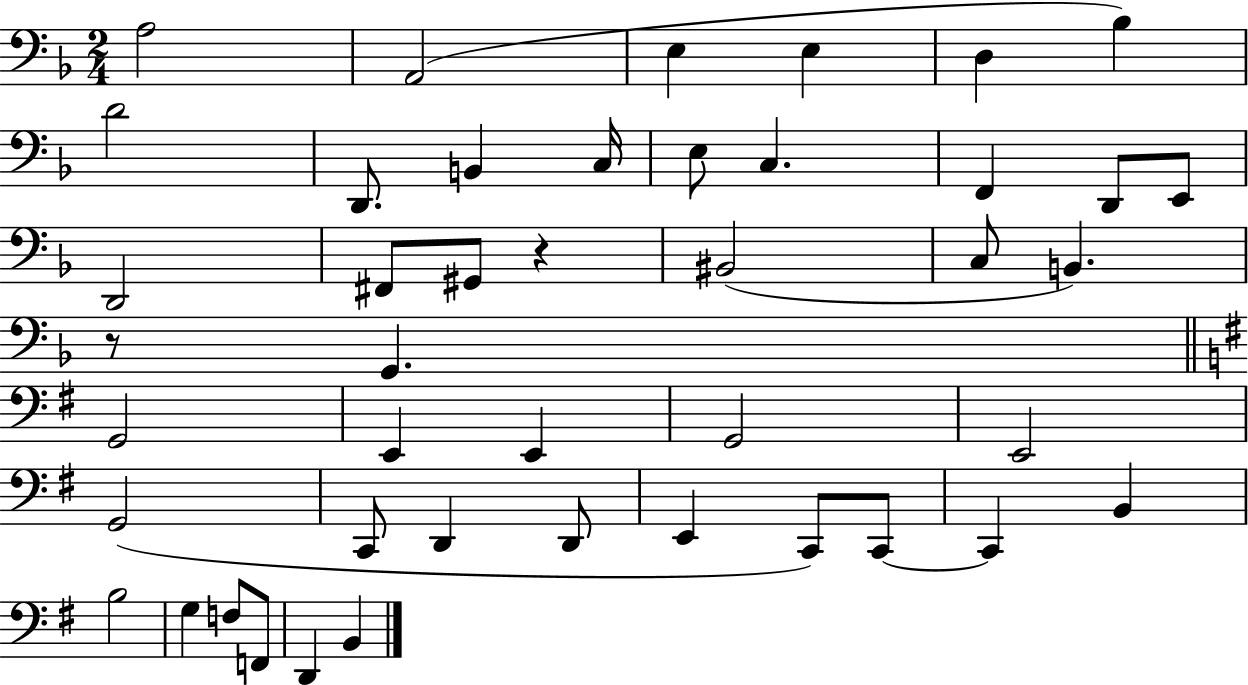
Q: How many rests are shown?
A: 2